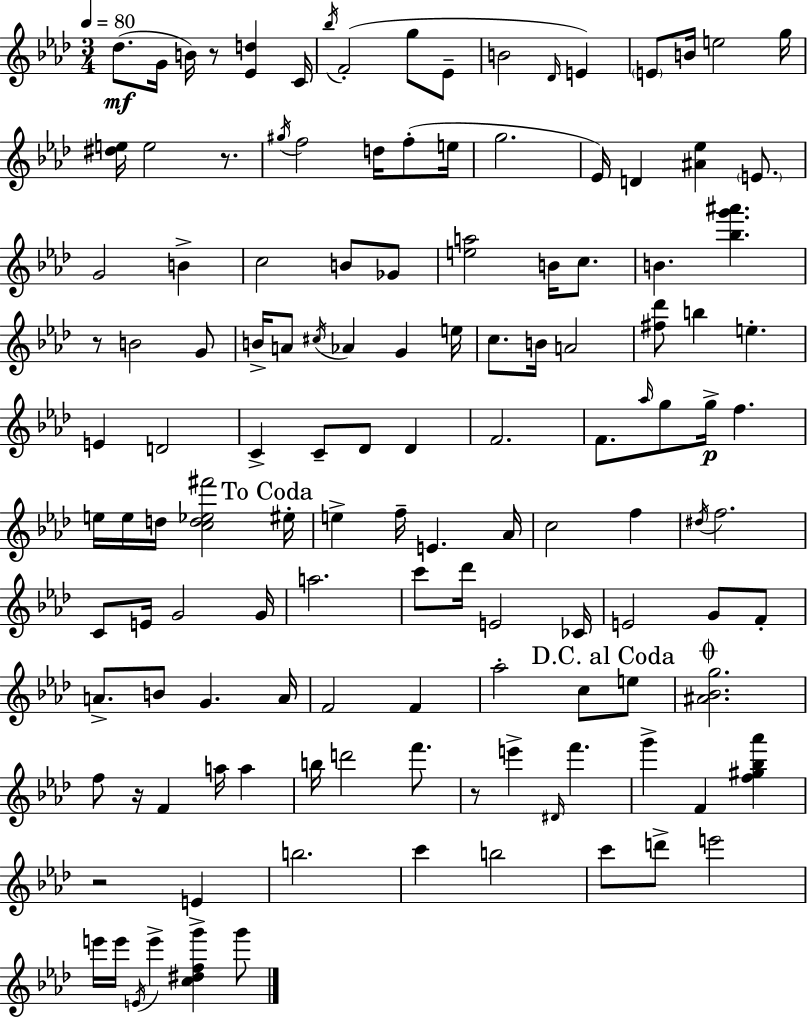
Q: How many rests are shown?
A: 6